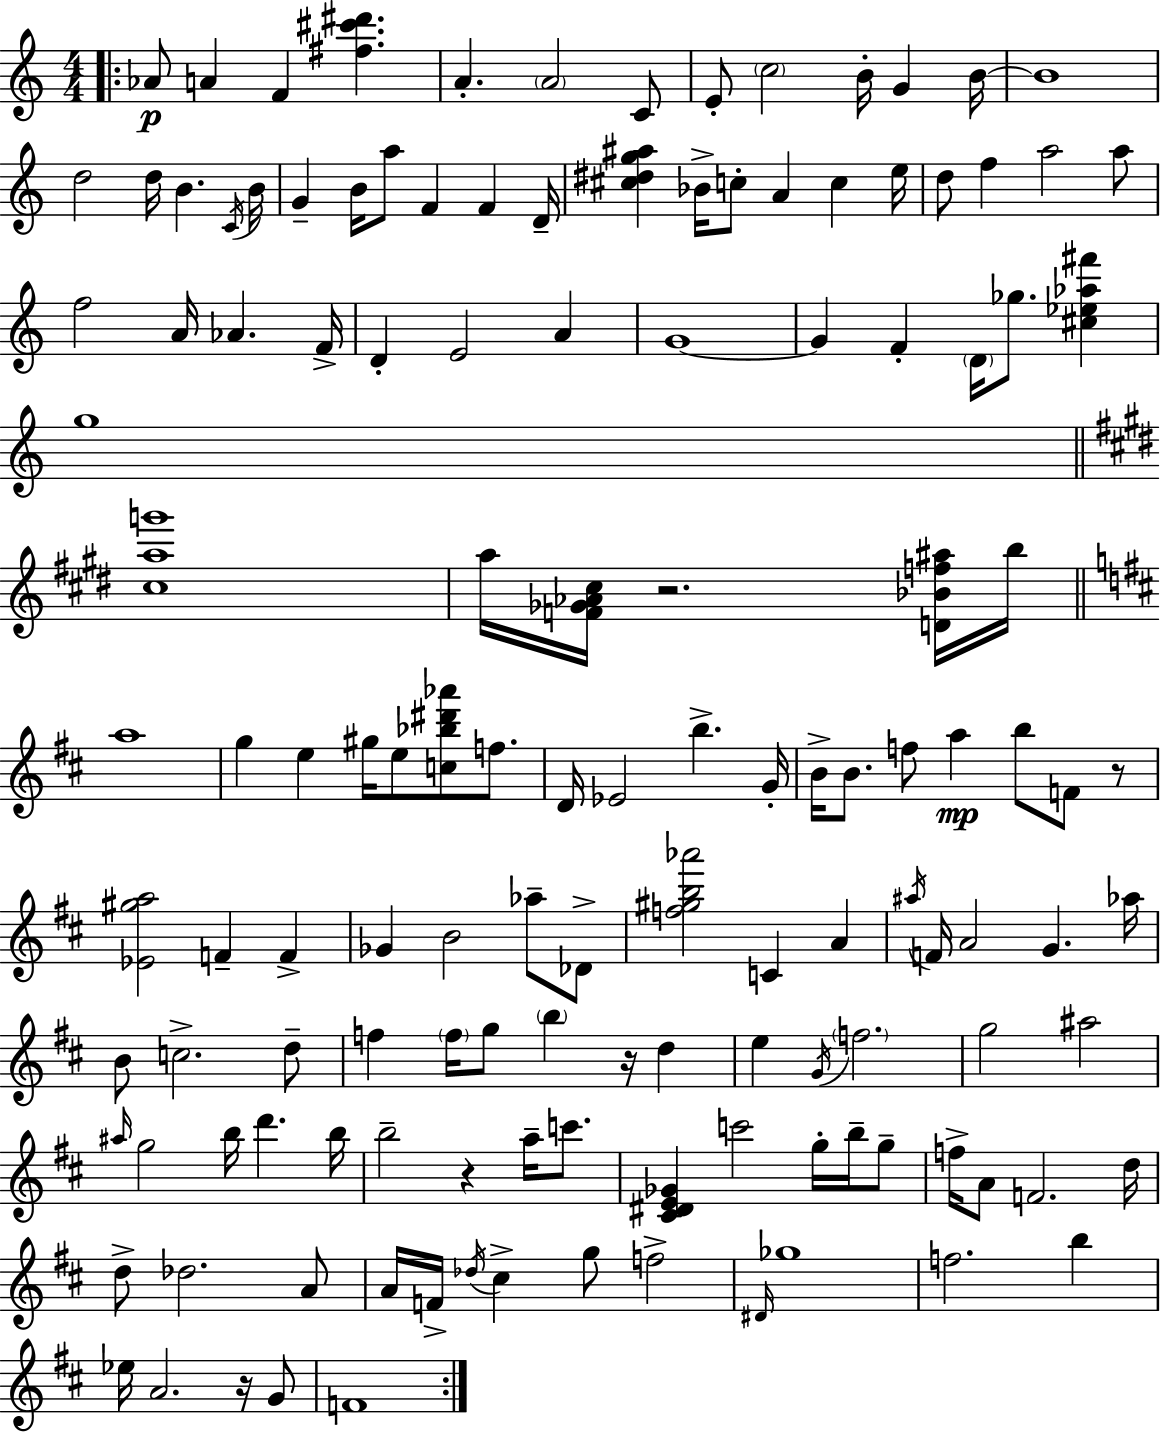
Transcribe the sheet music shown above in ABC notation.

X:1
T:
M:4/4
L:1/8
K:Am
|: !p!_A =A2 F2 [^f^c'^d']3 | .A3 A4 C | .E c4 .B/2 G2 B/2- | B8 |
d4 d/2 B3 {/C/2} B/2 | !tenuto!G2 B/2 a F2 F2 !tenuto!D/2 | [^c^dg^a]2 !accent!_B/2 .=c =A2 =c2 e/2 | d f2 a4 a |
f4 A/2 _A3 !accent!F/2 | .D2 E4 A2 | G8- | G2 .F2 D/2 _g3/2 [^c_e_a^f']2 |
g8 ||
K:E
[ca=g']8 | a/2 [=F_G_Ac]/2 z6 [=D_B=f^a]/2 =b/2 ||
K:D
a8 | g2 e2 ^g/2 e [=c_b^d'_a'] =f3/2 | D/2 _E4 !accent!b3 .G/2 | !accent!B/2 B3/2 =f !mp!a2 b =F z |
[_E^ga]4 !tenuto!=F2 !accent!=F2 | _G2 B4 !tenuto!_a !accent!_D | [=f^gb_a']4 =C2 =A2 | {/^a/2} =F/2 =A4 G3 _a/2 |
B !accent!=c6 !tenuto!d | =f2 =f/2 g b2 z/2 d2 | e2 {/G/2} =f6 | g4 ^a4 |
{^a/2} g4 b/2 d'3 b/2 | !tenuto!b4 z2 !tenuto!a/2 =c'3/2 | [C^DE_G]2 =c'4 .=g/2 !tenuto!b/2 !tenuto!=g | !accent!=f/2 A =F6 d/2 |
!accent!d _d6 A | A/2 !accent!=F/2 {/_d/2} !accent!c2 g !accent!=f4 | {^D/2} _g8 | =f6 b2 |
_e/2 A6 z/2 G | =F8 :|